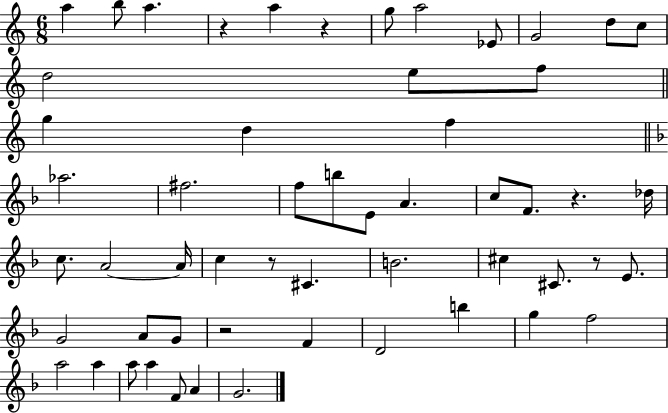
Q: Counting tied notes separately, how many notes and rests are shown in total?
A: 55